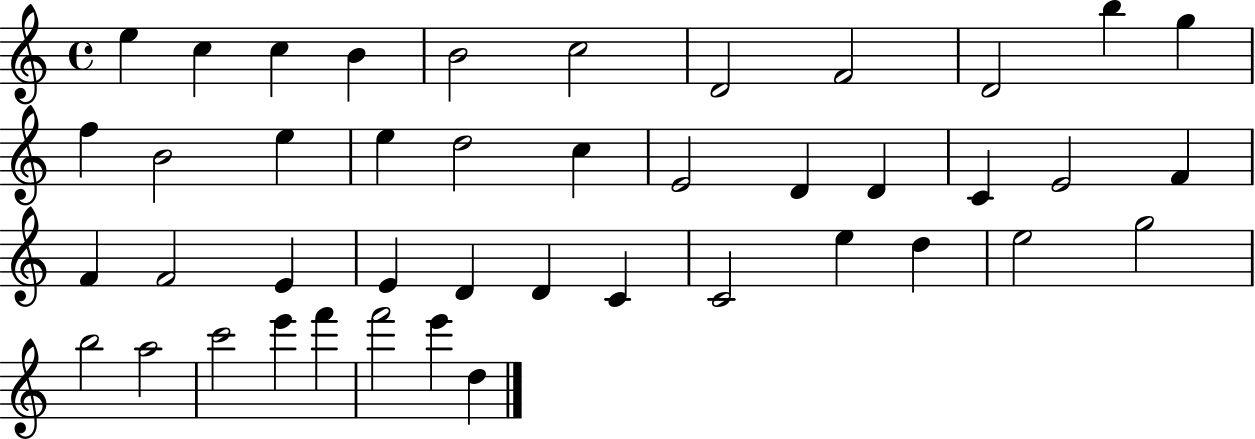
E5/q C5/q C5/q B4/q B4/h C5/h D4/h F4/h D4/h B5/q G5/q F5/q B4/h E5/q E5/q D5/h C5/q E4/h D4/q D4/q C4/q E4/h F4/q F4/q F4/h E4/q E4/q D4/q D4/q C4/q C4/h E5/q D5/q E5/h G5/h B5/h A5/h C6/h E6/q F6/q F6/h E6/q D5/q